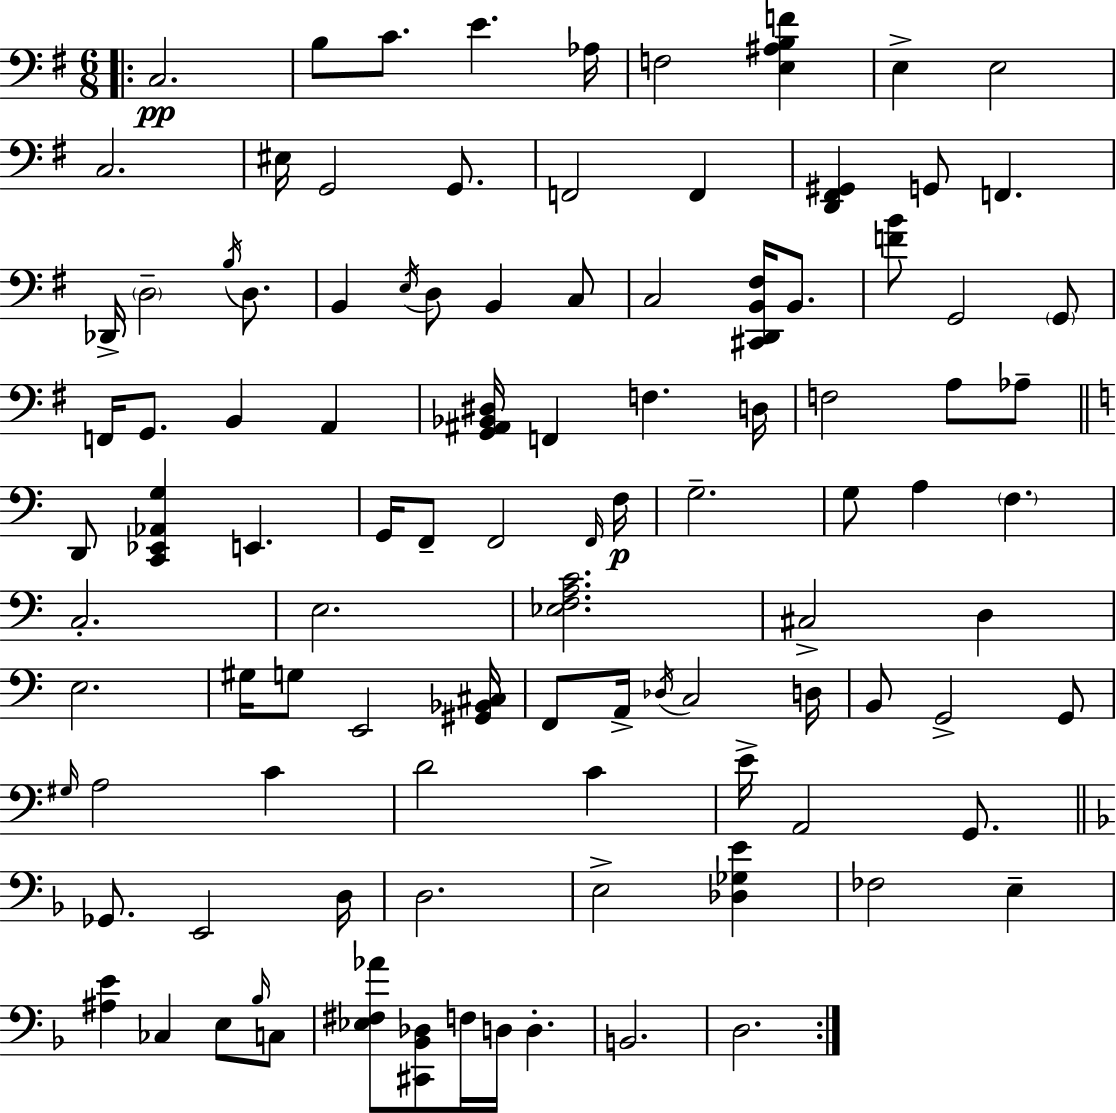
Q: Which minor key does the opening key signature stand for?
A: E minor